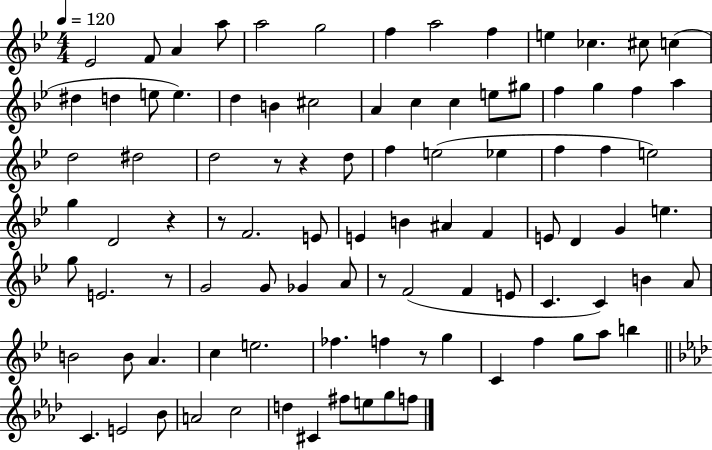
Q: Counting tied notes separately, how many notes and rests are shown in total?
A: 95